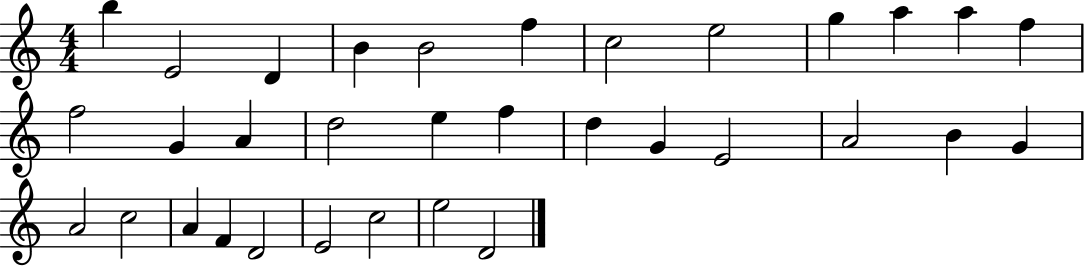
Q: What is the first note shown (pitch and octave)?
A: B5